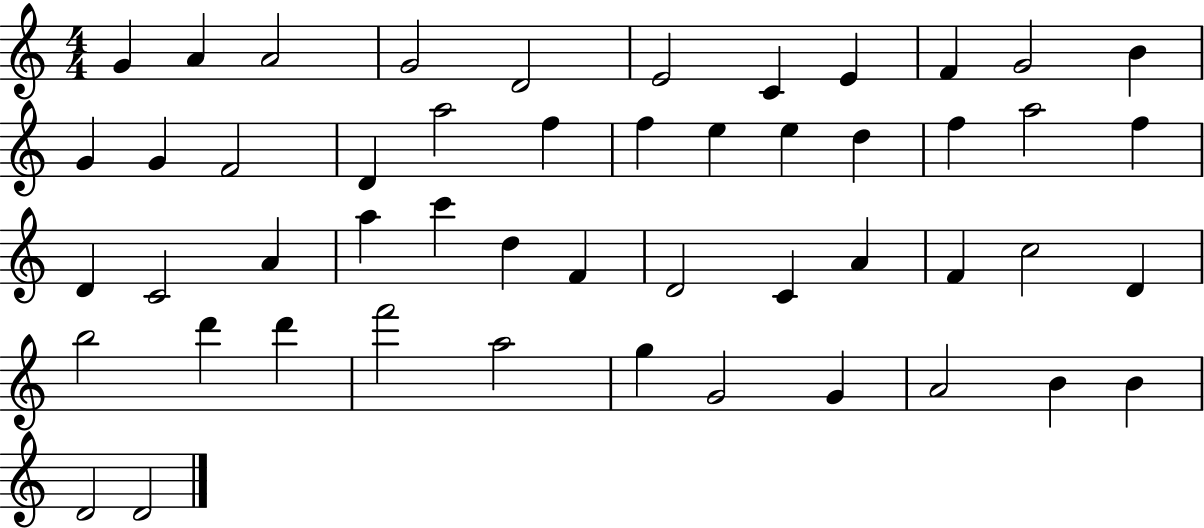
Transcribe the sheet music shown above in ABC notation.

X:1
T:
M:4/4
L:1/8
K:C
G2 A2 A4 | G4 D4 | E4 C2 E2 | F2 G4 B2 |
G2 G2 F4 | D2 a4 f2 | f2 e2 e2 d2 | f2 a4 f2 |
D2 C4 A2 | a2 c'2 d2 F2 | D4 C2 A2 | F2 c4 D2 |
b4 d'2 d'2 | f'4 a4 | g2 G4 G2 | A4 B2 B2 |
D4 D4 |]